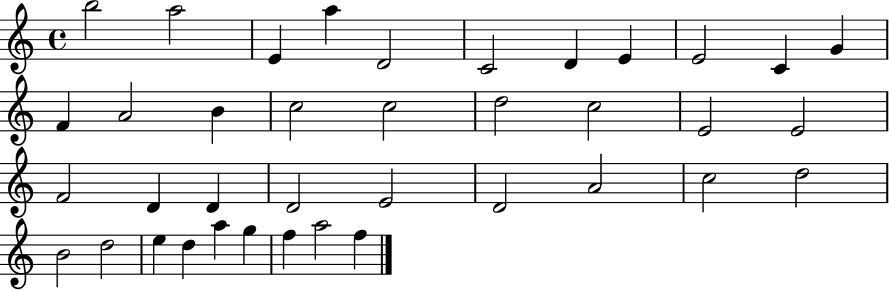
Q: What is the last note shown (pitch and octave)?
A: F5